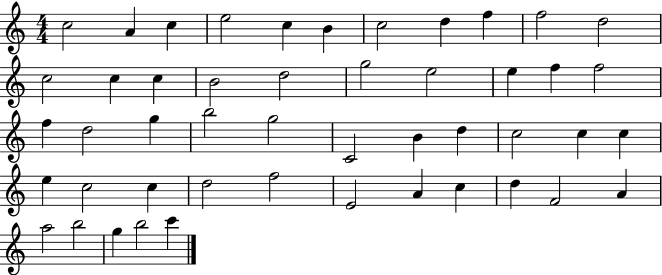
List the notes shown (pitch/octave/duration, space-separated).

C5/h A4/q C5/q E5/h C5/q B4/q C5/h D5/q F5/q F5/h D5/h C5/h C5/q C5/q B4/h D5/h G5/h E5/h E5/q F5/q F5/h F5/q D5/h G5/q B5/h G5/h C4/h B4/q D5/q C5/h C5/q C5/q E5/q C5/h C5/q D5/h F5/h E4/h A4/q C5/q D5/q F4/h A4/q A5/h B5/h G5/q B5/h C6/q